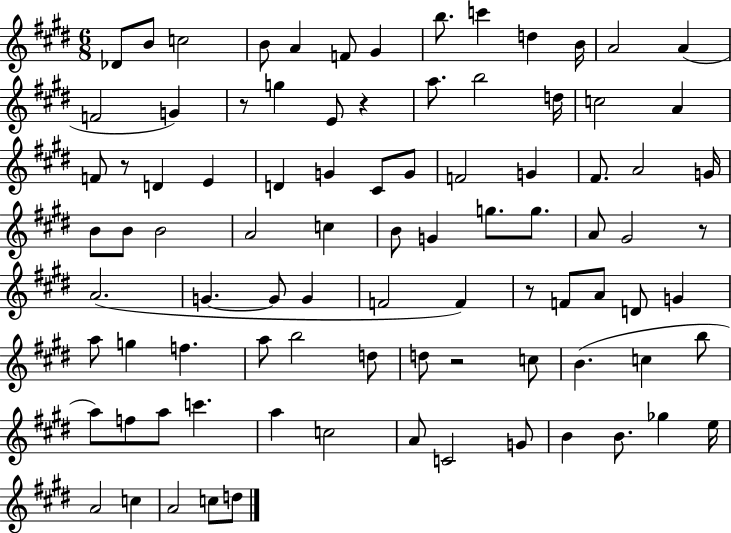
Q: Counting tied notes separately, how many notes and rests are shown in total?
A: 90